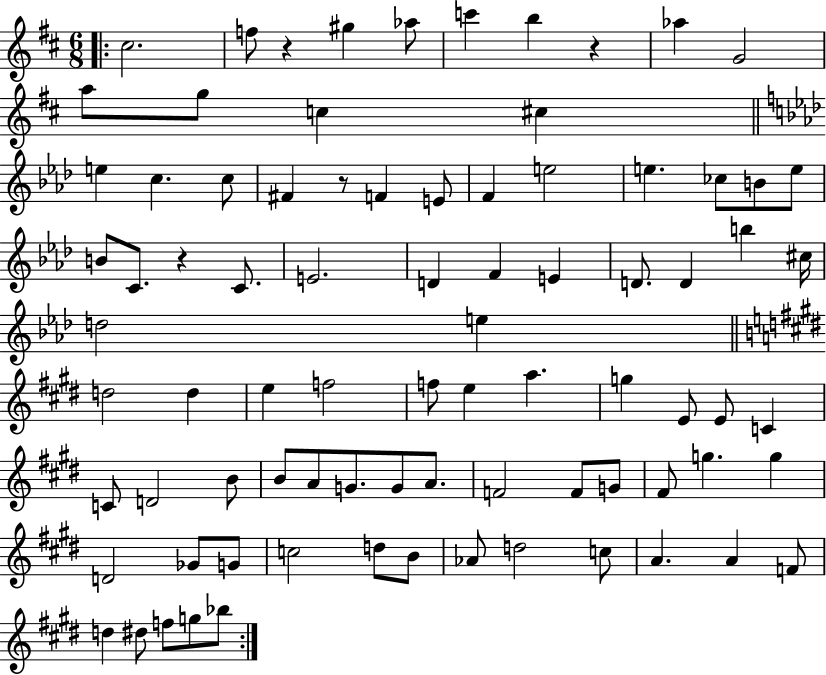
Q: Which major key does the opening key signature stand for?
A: D major